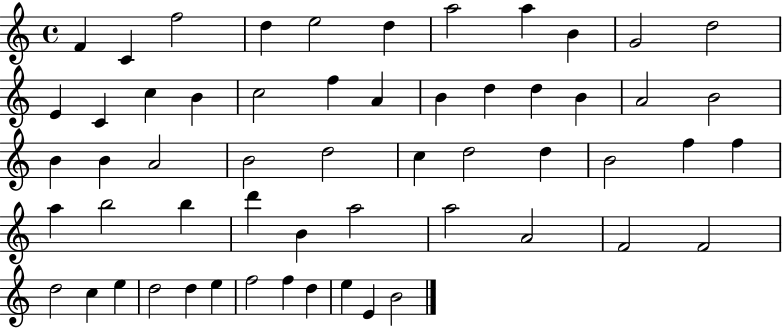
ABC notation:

X:1
T:
M:C
L:1/8
K:C
F2 C2 f4 | d2 e4 d2 | a4 a2 B2 | G4 d4 |
E2 C2 c2 B2 | c4 f2 A2 | B2 d2 d2 B2 | A4 B4 |
B2 B2 A4 | B4 d4 | c2 d4 d2 | B4 f2 f2 |
a2 b4 b2 | d'2 B2 a4 | a4 A4 | F4 F4 |
d4 c2 e2 | d4 d2 e2 | f4 f2 d2 | e2 E2 B4 |]